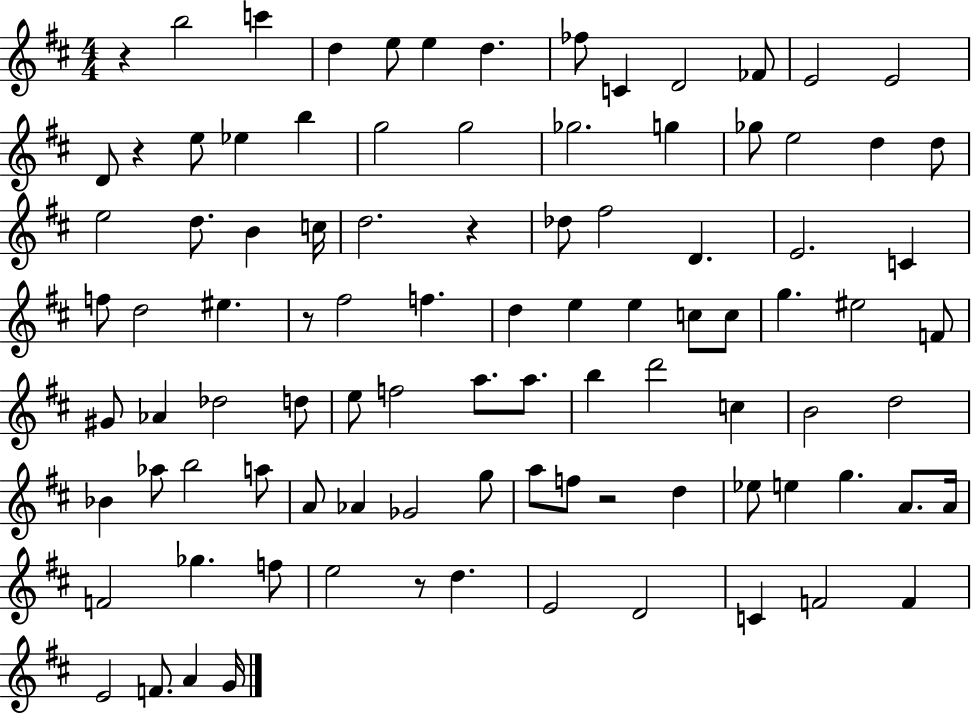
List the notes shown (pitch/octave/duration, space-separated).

R/q B5/h C6/q D5/q E5/e E5/q D5/q. Fb5/e C4/q D4/h Fb4/e E4/h E4/h D4/e R/q E5/e Eb5/q B5/q G5/h G5/h Gb5/h. G5/q Gb5/e E5/h D5/q D5/e E5/h D5/e. B4/q C5/s D5/h. R/q Db5/e F#5/h D4/q. E4/h. C4/q F5/e D5/h E#5/q. R/e F#5/h F5/q. D5/q E5/q E5/q C5/e C5/e G5/q. E#5/h F4/e G#4/e Ab4/q Db5/h D5/e E5/e F5/h A5/e. A5/e. B5/q D6/h C5/q B4/h D5/h Bb4/q Ab5/e B5/h A5/e A4/e Ab4/q Gb4/h G5/e A5/e F5/e R/h D5/q Eb5/e E5/q G5/q. A4/e. A4/s F4/h Gb5/q. F5/e E5/h R/e D5/q. E4/h D4/h C4/q F4/h F4/q E4/h F4/e. A4/q G4/s